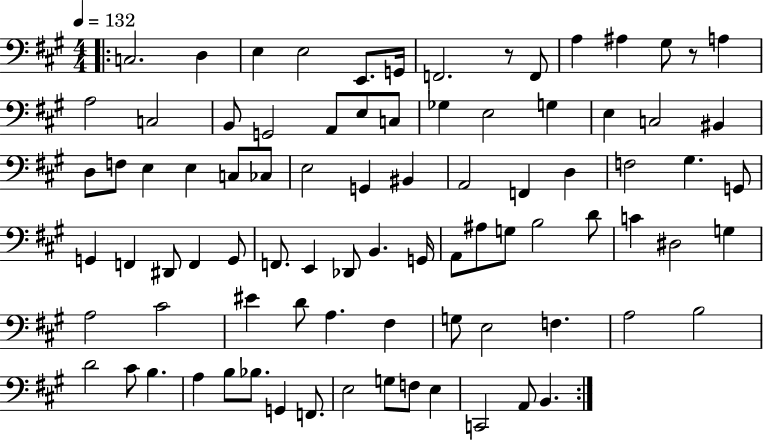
X:1
T:
M:4/4
L:1/8
Q:1/4=132
K:A clef=bass
|: =C,6 D,2 | E,2 E,4 E,,3/2 =G,,/2 | =F,,6 z =F,, | A,2 ^A,2 G, z =A,2 |
A,4 =C,4 | B,, =G,,4 A,, E, =C, | _G,2 E,4 =G,2 | E,2 =C,4 ^B,,2 |
D, =F, E,2 E,2 =C, _C, | E,4 =G,,2 ^B,,2 | A,,4 =F,,2 D,2 | =F,4 G,3 =G,, |
=G,,2 =F,,2 ^D,, =F,,2 =G,, | =F,,3/2 E,,2 _D,, B,,3 =G,,/2 | A,, ^A, =G, B,4 D | =C2 ^D,4 =G,2 |
A,4 C4 | ^E2 D A,3 F,2 | =G, E,4 =F,3 | A,4 B,4 |
D4 C B,3 | A,2 B, _B,3/2 =G,,2 =F,,3/2 | E,4 =G, =F, E,2 | =C,,4 A,, B,,3 :|